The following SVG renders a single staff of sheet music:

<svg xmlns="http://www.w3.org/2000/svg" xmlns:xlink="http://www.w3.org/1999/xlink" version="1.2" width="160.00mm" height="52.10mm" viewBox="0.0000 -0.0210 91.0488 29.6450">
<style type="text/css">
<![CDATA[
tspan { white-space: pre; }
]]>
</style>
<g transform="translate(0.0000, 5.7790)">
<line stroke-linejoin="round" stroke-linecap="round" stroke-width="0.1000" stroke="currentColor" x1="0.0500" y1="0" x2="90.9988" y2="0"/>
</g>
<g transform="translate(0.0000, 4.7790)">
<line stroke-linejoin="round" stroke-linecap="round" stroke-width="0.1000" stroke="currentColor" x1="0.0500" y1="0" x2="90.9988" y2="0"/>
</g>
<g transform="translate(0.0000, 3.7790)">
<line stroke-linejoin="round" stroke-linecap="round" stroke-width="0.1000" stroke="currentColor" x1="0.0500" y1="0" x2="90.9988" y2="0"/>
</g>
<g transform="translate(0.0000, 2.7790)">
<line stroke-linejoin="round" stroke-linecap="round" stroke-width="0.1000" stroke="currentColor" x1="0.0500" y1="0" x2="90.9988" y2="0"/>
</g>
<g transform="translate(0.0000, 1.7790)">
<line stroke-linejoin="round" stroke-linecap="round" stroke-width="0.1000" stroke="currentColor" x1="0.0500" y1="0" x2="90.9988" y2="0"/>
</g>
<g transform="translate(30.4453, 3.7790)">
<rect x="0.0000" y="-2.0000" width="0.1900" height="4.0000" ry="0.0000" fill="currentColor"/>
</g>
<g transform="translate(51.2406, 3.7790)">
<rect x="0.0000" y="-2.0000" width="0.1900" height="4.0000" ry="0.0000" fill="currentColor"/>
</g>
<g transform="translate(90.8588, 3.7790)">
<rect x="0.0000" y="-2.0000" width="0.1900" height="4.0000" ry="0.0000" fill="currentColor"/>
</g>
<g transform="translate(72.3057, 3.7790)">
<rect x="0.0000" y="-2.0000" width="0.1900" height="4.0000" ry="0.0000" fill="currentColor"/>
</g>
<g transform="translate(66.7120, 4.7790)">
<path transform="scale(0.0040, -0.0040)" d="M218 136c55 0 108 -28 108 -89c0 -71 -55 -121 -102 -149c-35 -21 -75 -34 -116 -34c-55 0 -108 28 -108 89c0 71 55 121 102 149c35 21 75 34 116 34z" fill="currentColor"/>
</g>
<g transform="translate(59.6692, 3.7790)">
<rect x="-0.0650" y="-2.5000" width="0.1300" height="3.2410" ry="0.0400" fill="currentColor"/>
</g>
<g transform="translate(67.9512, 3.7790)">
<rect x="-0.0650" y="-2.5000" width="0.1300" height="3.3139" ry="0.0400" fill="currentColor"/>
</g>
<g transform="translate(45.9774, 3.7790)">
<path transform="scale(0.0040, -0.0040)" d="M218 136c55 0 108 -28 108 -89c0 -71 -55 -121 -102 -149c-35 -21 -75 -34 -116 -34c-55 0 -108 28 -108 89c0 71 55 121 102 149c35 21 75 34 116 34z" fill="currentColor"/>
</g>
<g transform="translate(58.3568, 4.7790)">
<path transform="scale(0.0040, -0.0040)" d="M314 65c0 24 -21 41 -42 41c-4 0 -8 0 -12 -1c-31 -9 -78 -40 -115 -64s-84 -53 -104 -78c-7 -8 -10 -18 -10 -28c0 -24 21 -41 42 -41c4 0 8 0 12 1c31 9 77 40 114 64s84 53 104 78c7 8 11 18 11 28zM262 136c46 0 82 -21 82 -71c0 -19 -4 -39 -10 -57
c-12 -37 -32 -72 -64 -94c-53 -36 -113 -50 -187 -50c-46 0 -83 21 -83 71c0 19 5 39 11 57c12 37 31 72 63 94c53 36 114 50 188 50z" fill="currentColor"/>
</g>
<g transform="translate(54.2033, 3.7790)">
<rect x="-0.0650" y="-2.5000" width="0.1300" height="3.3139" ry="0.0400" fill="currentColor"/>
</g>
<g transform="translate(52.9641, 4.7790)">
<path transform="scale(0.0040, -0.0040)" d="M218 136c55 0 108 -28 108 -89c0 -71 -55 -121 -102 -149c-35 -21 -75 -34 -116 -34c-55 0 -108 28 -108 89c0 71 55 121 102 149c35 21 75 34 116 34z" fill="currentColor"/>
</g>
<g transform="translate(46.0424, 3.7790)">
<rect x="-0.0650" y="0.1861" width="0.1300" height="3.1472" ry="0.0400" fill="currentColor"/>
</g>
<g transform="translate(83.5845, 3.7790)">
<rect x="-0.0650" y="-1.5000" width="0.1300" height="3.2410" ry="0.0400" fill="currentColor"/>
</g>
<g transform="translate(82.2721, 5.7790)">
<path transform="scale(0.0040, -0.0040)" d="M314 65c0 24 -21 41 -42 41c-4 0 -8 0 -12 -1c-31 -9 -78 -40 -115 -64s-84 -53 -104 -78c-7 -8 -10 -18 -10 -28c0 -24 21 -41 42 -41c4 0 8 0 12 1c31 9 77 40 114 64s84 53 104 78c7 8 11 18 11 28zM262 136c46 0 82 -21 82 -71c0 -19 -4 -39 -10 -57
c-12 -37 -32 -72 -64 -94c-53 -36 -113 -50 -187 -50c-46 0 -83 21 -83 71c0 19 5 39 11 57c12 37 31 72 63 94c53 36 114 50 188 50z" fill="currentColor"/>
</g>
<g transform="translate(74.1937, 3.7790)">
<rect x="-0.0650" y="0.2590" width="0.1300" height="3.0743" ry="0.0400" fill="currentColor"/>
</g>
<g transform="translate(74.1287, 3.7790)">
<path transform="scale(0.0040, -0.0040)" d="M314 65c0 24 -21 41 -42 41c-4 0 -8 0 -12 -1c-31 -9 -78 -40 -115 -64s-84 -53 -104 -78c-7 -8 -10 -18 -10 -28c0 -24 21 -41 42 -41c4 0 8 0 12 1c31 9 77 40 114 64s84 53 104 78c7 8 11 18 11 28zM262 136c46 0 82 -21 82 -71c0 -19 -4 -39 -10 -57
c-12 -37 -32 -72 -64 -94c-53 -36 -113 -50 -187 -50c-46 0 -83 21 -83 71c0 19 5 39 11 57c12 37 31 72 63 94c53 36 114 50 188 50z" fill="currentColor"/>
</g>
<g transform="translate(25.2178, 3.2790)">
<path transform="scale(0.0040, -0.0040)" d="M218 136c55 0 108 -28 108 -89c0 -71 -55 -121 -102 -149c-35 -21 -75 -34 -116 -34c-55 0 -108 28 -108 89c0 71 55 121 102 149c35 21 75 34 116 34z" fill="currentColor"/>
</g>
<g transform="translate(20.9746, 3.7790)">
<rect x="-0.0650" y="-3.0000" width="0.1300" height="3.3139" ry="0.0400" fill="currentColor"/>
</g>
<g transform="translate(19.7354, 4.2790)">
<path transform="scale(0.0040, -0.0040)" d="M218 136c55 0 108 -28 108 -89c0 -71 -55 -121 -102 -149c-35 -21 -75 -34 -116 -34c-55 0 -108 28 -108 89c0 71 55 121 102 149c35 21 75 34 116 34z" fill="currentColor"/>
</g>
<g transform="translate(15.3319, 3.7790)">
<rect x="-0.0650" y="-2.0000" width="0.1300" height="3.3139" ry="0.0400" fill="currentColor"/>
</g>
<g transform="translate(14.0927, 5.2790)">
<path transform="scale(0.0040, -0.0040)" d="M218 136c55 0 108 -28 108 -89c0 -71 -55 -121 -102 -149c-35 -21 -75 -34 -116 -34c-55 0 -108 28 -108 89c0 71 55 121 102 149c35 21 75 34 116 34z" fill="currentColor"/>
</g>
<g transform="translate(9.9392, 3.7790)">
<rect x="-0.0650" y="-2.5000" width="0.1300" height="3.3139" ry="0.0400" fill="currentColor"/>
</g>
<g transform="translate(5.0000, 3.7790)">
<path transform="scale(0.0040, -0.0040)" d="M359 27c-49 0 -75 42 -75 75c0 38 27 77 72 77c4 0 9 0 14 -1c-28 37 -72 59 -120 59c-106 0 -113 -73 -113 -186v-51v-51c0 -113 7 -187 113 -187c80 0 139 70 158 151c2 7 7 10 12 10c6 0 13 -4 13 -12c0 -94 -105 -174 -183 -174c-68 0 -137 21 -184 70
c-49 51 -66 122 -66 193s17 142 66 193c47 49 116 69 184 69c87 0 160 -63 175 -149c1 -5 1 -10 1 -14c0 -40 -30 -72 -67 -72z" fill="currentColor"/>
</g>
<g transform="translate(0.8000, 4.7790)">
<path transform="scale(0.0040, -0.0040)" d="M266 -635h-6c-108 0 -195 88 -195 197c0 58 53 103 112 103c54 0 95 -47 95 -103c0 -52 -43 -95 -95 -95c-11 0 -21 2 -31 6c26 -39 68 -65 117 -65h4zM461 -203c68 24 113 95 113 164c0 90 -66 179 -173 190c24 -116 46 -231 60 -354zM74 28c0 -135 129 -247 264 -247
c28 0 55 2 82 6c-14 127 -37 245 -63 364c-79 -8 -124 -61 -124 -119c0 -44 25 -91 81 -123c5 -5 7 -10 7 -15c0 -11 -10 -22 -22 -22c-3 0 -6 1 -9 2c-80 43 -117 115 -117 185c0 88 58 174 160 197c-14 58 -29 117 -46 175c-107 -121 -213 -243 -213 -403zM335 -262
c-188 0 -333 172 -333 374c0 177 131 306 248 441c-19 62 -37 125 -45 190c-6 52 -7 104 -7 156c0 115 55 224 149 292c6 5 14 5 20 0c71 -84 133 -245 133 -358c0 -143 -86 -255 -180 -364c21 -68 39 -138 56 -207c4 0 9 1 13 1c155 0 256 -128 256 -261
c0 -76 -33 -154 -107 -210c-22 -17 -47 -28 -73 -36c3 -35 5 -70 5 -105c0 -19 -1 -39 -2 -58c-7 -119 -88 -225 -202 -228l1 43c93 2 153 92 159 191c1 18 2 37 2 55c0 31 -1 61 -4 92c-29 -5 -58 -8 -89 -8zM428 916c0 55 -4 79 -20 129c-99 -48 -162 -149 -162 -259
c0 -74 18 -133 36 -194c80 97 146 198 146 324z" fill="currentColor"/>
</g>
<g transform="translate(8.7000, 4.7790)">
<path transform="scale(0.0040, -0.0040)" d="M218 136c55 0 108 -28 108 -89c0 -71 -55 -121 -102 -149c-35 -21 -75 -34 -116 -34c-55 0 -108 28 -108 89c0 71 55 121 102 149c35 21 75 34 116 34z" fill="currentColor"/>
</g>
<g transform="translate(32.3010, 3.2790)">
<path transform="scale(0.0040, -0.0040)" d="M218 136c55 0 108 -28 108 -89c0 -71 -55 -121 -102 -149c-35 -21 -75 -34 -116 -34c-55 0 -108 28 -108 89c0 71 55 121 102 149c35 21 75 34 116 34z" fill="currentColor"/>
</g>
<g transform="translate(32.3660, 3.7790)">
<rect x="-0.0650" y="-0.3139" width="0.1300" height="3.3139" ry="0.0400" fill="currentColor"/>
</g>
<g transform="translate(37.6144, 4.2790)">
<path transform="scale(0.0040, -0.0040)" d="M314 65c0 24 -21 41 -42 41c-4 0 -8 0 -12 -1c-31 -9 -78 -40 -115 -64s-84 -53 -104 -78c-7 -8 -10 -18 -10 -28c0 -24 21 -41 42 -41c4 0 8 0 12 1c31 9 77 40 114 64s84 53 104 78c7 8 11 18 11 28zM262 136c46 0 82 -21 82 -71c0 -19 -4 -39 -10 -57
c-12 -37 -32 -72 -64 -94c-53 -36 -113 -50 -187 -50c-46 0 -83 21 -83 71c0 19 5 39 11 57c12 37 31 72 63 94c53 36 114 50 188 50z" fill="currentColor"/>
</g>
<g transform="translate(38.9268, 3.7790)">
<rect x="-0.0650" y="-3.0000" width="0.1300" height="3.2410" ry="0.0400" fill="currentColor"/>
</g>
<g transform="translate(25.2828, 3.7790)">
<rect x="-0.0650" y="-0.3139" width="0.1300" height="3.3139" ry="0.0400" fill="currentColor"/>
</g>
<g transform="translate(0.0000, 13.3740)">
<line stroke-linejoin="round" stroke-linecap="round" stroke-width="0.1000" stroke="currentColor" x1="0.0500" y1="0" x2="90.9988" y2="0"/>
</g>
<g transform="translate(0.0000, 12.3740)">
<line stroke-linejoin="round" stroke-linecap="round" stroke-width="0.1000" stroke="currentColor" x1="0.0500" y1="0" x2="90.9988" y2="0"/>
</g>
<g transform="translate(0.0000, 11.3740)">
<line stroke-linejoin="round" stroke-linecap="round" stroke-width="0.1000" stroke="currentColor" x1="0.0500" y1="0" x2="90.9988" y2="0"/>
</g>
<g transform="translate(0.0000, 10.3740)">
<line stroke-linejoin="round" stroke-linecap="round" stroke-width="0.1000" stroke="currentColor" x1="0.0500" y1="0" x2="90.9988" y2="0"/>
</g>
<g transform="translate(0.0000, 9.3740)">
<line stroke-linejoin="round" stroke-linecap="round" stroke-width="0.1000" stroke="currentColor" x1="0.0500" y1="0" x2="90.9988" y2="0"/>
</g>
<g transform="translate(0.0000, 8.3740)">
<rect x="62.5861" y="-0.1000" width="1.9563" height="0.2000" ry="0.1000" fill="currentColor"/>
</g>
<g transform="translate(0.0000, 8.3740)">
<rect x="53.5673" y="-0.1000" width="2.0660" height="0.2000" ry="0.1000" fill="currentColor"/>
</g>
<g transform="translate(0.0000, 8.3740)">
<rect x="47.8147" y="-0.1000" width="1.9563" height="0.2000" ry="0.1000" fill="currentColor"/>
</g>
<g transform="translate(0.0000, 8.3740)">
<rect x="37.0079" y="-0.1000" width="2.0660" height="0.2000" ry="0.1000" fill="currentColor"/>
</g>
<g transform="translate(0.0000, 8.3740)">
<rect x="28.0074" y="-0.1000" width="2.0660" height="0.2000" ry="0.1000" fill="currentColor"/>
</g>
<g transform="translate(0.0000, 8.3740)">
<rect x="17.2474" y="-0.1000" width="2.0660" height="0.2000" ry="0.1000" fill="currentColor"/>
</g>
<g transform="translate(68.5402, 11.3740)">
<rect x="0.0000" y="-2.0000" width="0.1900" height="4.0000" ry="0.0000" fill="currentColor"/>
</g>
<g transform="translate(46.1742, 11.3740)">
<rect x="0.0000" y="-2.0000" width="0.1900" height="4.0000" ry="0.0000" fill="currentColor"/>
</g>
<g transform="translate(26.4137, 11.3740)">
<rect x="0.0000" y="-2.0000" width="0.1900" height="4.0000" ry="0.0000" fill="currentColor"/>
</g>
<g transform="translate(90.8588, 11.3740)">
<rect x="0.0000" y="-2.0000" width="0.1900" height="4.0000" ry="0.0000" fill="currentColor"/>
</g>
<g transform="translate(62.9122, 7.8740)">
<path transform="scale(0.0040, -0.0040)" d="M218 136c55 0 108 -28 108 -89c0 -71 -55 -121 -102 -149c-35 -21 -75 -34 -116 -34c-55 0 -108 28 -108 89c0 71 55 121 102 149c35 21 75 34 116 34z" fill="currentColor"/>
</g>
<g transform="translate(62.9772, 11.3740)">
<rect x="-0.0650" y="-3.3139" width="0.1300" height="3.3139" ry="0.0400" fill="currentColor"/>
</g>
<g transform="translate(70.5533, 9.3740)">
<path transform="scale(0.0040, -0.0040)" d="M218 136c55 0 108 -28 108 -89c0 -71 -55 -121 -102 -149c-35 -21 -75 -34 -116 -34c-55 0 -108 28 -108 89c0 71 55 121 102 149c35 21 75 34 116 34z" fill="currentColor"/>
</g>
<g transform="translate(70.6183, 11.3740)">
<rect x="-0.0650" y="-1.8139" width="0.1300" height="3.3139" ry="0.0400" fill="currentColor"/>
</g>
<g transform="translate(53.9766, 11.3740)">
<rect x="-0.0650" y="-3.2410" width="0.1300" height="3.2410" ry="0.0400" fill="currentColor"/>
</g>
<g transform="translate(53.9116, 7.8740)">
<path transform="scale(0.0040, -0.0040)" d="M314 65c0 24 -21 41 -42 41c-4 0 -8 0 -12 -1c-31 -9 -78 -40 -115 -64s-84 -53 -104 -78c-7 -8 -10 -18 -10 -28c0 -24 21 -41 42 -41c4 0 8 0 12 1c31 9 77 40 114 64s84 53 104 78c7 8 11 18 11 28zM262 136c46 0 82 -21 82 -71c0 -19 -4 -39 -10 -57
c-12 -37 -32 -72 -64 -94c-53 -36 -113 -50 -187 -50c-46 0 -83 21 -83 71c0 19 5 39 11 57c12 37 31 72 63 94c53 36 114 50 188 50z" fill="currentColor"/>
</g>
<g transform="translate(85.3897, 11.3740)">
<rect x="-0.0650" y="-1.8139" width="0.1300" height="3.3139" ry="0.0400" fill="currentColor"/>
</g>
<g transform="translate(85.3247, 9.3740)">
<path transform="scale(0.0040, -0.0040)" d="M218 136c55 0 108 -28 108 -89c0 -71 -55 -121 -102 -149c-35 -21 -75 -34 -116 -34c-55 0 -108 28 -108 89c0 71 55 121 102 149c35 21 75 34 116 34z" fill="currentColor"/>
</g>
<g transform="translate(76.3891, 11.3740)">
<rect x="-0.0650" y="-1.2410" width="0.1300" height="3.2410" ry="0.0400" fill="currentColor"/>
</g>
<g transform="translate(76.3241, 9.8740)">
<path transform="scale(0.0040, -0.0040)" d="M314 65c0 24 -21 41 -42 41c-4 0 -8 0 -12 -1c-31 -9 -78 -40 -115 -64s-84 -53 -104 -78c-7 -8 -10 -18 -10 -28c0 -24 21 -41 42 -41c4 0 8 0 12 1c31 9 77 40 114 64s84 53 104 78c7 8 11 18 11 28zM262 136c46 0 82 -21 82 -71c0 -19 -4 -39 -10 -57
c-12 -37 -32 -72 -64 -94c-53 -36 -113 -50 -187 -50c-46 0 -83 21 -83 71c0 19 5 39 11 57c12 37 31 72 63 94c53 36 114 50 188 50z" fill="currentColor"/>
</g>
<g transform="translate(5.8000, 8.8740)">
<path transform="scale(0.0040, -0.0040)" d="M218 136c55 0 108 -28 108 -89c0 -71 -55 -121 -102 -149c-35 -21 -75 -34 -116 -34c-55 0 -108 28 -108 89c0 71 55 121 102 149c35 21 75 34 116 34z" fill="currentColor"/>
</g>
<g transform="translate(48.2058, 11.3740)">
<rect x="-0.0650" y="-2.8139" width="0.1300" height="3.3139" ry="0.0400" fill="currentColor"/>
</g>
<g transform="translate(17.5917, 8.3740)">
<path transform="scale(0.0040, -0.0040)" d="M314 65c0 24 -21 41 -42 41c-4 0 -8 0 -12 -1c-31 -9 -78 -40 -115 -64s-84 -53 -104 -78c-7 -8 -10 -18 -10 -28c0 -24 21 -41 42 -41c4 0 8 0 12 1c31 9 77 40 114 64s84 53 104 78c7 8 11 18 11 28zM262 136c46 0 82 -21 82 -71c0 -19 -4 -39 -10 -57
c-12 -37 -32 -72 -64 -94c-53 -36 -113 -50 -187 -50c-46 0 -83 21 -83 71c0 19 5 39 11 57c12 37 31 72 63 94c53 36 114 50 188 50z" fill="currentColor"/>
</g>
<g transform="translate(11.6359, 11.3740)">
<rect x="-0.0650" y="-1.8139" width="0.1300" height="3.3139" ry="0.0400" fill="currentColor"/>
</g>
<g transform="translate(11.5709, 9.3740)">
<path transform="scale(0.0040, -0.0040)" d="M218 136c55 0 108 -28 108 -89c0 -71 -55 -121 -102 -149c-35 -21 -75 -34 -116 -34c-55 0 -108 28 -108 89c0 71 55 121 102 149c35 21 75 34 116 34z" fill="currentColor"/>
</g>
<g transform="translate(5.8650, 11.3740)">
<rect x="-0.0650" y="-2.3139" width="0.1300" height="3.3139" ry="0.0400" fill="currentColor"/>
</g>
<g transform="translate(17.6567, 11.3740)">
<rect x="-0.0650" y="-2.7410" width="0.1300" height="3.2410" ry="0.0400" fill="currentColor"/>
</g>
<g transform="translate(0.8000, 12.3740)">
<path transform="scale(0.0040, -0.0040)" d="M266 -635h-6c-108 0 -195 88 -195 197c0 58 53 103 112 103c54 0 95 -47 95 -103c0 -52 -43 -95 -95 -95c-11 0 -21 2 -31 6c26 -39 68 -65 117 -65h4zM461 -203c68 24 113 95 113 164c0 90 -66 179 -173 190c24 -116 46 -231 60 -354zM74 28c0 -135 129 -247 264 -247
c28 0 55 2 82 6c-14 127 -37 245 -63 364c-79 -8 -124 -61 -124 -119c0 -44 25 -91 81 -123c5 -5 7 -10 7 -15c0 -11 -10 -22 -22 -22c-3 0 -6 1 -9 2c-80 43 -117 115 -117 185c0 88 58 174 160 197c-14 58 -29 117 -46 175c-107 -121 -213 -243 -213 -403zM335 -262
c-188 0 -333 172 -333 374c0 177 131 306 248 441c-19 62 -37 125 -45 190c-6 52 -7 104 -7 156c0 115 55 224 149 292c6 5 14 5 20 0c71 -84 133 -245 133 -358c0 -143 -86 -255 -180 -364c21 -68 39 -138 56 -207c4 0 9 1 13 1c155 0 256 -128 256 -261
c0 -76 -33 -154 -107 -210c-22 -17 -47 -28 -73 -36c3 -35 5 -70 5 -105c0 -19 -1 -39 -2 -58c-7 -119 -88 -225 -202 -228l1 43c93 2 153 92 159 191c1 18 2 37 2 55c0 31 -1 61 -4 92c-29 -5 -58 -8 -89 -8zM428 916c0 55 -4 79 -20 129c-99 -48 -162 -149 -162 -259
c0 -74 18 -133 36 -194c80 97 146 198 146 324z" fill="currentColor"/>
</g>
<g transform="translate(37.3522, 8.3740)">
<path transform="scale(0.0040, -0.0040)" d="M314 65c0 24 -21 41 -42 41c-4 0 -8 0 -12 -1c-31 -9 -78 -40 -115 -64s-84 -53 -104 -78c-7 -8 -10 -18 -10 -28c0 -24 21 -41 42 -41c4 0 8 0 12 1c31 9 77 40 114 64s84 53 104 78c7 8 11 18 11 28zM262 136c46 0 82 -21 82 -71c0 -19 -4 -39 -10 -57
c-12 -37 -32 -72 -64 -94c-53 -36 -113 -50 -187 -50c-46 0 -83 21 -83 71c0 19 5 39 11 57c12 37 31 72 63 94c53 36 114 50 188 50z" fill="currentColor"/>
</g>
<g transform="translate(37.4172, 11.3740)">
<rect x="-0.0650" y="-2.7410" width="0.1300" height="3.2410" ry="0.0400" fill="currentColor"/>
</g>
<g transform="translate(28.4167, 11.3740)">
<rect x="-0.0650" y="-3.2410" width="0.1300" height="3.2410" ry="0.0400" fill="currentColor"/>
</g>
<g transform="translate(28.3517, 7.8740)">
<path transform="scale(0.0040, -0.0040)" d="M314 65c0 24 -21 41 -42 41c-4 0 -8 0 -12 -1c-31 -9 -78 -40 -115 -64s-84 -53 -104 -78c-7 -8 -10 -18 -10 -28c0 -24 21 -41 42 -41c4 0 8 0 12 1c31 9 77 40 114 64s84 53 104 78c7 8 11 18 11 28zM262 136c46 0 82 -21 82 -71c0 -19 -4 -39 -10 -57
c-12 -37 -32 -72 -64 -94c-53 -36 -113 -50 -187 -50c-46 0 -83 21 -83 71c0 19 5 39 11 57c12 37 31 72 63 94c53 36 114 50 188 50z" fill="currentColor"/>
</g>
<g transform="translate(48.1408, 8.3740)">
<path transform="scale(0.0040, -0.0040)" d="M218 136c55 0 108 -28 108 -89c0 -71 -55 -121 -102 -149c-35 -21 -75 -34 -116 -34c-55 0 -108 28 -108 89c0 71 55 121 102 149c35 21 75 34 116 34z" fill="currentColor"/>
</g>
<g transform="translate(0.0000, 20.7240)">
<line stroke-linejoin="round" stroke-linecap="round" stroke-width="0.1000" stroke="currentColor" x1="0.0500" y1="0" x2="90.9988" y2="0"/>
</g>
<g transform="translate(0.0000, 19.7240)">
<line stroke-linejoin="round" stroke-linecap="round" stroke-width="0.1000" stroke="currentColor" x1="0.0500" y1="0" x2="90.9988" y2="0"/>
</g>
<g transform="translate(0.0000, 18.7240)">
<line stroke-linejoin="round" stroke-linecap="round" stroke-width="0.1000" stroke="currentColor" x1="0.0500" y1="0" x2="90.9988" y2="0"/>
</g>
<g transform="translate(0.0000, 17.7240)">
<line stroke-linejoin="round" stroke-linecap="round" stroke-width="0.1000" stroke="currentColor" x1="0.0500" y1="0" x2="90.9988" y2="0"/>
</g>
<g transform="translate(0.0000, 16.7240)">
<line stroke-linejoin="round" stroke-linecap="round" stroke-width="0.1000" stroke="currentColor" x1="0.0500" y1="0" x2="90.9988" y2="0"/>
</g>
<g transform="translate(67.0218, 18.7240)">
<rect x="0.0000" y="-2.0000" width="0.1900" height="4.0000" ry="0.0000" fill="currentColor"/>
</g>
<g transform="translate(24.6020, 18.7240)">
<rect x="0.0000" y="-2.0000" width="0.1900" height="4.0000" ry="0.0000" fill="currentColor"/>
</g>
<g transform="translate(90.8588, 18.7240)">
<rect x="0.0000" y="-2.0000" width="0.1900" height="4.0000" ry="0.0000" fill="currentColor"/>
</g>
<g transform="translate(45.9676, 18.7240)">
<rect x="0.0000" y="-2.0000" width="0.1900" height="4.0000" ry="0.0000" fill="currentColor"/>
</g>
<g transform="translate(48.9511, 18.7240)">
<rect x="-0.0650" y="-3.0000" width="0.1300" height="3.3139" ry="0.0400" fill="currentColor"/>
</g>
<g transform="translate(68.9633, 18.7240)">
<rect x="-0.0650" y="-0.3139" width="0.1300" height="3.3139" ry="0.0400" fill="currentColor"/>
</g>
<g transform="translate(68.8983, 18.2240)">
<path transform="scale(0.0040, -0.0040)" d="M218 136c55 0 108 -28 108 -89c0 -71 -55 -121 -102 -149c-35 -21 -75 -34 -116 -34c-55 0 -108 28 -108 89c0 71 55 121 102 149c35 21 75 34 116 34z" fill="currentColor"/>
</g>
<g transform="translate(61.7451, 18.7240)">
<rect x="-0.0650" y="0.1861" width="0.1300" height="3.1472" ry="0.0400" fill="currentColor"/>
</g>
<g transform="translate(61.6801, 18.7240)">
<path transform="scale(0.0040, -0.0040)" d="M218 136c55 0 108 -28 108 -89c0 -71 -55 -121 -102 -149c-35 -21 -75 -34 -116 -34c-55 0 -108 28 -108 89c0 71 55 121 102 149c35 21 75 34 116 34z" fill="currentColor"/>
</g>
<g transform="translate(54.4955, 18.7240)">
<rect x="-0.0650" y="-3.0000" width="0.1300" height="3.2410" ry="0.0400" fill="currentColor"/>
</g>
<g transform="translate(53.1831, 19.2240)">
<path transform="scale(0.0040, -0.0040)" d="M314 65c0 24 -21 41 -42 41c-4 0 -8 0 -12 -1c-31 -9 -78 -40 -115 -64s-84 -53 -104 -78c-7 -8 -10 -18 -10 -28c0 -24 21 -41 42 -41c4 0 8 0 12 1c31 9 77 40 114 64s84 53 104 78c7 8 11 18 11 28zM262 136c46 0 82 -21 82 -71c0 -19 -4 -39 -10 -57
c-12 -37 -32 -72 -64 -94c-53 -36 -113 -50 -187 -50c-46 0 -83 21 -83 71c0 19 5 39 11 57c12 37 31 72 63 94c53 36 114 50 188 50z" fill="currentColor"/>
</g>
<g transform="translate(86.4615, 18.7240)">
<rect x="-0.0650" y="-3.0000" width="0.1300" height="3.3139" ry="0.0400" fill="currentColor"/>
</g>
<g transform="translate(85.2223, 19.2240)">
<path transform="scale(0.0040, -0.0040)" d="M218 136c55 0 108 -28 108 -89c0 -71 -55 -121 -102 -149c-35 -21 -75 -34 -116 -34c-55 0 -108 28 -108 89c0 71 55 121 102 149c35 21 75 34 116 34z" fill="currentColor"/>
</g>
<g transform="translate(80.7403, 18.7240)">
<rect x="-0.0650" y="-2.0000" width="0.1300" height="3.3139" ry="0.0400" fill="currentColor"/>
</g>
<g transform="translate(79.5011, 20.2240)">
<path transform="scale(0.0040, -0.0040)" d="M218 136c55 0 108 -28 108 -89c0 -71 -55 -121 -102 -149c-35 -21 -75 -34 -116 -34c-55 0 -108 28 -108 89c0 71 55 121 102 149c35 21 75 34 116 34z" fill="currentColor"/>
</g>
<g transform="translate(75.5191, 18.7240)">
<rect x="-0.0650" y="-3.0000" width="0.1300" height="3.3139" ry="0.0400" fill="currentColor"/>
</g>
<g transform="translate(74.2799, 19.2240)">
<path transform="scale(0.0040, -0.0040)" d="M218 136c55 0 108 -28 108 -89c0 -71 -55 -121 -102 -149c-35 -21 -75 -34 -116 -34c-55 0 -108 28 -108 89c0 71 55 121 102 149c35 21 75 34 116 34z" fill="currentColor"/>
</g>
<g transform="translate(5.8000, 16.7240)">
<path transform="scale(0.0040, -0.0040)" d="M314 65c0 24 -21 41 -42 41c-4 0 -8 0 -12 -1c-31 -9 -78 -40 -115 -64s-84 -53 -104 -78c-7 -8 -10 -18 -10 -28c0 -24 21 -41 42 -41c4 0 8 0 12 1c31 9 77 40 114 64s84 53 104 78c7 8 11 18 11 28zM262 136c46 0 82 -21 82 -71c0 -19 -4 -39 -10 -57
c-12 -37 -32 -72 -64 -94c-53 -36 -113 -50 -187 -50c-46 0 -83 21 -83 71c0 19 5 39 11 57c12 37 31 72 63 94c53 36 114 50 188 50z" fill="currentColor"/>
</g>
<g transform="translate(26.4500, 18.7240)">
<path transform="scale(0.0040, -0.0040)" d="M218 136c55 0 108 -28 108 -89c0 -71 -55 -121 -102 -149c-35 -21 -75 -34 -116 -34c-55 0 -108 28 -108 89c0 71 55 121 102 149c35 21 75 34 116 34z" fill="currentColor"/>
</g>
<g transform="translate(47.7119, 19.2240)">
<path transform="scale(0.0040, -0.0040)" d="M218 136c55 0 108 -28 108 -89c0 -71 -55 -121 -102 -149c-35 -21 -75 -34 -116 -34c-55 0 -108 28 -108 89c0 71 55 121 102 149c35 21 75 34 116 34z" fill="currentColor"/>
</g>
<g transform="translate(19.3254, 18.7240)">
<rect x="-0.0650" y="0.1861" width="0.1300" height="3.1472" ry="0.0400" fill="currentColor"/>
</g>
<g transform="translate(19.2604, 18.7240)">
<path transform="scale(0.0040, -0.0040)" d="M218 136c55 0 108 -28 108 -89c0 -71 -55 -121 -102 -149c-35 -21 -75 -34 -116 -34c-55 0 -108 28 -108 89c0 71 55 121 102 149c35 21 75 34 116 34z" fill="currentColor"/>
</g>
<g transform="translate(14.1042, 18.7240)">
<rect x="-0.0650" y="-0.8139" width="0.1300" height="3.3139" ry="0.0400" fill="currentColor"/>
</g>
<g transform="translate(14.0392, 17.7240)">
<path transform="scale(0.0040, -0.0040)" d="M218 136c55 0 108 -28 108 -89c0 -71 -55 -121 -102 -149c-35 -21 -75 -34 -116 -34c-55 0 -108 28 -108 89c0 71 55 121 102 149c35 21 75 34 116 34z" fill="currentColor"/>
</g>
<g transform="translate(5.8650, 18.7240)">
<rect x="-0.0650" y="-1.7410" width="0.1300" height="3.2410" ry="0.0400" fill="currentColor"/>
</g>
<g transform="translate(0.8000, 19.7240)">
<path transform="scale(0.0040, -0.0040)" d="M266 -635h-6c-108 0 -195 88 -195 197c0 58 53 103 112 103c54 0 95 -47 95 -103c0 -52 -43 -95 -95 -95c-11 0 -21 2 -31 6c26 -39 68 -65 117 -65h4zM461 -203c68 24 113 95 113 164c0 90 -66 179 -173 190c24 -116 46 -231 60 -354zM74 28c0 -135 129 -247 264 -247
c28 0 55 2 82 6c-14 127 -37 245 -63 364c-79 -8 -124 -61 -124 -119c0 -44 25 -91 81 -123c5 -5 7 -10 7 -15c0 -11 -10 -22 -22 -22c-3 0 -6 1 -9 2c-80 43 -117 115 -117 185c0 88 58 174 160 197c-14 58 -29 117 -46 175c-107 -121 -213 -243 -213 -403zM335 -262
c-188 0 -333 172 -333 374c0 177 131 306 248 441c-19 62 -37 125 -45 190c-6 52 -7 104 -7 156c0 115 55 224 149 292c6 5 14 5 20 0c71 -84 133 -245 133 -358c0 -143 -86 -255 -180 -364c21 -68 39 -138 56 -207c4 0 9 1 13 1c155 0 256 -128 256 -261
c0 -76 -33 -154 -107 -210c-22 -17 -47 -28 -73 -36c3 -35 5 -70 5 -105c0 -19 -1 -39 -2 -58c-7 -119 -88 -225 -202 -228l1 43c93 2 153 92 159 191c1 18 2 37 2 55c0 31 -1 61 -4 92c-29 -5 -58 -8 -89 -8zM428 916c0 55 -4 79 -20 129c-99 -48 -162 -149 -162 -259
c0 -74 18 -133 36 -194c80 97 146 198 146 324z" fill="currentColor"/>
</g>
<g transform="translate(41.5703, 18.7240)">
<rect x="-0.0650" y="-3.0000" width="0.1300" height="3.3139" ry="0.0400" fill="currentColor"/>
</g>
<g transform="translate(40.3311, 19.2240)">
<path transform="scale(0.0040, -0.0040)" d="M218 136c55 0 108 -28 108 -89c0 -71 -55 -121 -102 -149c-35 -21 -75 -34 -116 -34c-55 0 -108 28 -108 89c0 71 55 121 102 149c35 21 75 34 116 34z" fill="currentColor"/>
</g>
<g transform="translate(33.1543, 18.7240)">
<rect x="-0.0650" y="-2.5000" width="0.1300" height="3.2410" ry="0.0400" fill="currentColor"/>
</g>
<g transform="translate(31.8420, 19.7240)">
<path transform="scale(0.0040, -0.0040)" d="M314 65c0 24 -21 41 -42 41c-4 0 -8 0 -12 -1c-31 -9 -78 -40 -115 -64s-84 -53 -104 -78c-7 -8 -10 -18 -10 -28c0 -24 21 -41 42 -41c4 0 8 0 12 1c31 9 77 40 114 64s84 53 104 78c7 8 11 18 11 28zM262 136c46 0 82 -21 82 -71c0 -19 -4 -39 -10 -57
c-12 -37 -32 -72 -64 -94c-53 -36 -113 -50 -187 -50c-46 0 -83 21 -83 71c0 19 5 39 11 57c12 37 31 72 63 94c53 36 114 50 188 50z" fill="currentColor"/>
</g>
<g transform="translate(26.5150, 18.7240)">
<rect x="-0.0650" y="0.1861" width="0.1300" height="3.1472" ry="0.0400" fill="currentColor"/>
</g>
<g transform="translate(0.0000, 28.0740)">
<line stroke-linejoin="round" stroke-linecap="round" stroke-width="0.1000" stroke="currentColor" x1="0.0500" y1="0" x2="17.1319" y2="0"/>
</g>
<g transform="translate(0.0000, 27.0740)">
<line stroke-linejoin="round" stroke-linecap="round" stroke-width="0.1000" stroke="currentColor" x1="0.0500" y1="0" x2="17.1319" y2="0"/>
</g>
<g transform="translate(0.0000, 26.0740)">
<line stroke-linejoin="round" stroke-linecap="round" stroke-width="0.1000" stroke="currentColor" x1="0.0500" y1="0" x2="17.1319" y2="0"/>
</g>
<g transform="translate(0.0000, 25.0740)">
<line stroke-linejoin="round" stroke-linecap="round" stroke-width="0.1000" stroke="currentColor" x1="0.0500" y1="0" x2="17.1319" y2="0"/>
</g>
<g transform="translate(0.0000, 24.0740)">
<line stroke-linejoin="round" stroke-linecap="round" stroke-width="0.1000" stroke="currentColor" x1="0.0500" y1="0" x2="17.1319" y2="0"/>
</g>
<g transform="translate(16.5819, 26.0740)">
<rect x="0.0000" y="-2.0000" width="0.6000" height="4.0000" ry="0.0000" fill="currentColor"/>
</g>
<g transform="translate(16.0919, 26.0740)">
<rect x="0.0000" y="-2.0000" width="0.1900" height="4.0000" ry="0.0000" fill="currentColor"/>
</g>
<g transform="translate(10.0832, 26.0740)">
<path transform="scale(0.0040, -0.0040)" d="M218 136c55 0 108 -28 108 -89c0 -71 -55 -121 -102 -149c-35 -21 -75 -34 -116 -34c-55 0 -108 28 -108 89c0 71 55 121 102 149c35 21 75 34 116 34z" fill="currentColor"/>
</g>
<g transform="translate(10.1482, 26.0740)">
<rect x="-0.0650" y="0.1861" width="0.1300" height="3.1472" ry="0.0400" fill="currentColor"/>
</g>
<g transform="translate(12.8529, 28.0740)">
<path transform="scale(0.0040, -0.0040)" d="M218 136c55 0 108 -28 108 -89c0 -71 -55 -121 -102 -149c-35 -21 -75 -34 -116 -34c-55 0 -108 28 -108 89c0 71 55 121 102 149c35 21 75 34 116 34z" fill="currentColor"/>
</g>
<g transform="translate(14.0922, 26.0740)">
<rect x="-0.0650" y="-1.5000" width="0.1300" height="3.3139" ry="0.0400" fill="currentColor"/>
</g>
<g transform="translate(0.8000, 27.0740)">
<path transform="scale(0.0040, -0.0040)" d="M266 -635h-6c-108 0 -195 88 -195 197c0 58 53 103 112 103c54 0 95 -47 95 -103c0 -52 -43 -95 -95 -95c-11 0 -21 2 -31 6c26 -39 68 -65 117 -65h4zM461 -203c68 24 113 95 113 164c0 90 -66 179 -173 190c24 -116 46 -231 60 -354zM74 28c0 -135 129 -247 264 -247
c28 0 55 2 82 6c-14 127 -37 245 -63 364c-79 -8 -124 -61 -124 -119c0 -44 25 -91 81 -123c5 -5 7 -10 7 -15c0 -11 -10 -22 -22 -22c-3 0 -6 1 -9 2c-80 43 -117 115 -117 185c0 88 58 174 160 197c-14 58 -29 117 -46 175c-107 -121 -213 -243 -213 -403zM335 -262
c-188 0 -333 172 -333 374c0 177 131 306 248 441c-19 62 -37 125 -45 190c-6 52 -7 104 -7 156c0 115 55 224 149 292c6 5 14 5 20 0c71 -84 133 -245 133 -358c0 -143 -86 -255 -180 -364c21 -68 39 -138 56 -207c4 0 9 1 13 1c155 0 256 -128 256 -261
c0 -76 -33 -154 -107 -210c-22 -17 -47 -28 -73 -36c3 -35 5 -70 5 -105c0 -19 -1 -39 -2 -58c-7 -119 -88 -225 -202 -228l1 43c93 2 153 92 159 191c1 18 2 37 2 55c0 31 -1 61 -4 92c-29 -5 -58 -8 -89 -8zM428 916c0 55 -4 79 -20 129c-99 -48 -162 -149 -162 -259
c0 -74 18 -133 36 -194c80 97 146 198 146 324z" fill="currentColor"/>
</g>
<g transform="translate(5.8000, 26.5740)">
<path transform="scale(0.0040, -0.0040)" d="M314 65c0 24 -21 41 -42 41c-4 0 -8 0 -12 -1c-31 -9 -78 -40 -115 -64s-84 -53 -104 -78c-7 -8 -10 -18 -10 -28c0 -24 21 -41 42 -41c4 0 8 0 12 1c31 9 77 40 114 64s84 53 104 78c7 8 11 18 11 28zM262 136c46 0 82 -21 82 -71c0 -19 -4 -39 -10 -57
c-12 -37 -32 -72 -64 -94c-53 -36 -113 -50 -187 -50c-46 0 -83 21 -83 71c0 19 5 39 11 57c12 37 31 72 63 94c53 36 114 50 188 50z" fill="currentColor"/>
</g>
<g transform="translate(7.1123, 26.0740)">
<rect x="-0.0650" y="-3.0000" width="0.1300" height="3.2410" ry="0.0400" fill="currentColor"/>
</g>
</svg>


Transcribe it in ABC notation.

X:1
T:
M:C
L:1/8
K:C
G2 F2 A2 c2 | c2 A4 B2 | G2 G4 G2 | B4 E4 |
g2 f2 a4 | b4 a4 | a2 b4 b2 | f2 e4 f2 |
f4 d2 B2 | B2 G4 A2 | A2 A4 B2 | c2 A2 F2 A2 |
A4 B2 E2 |]